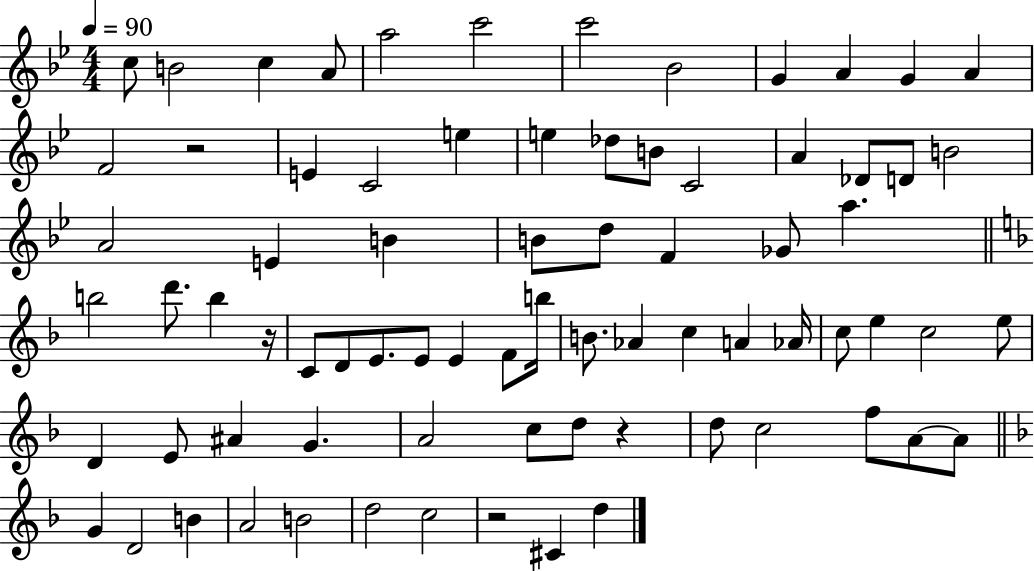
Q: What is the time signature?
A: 4/4